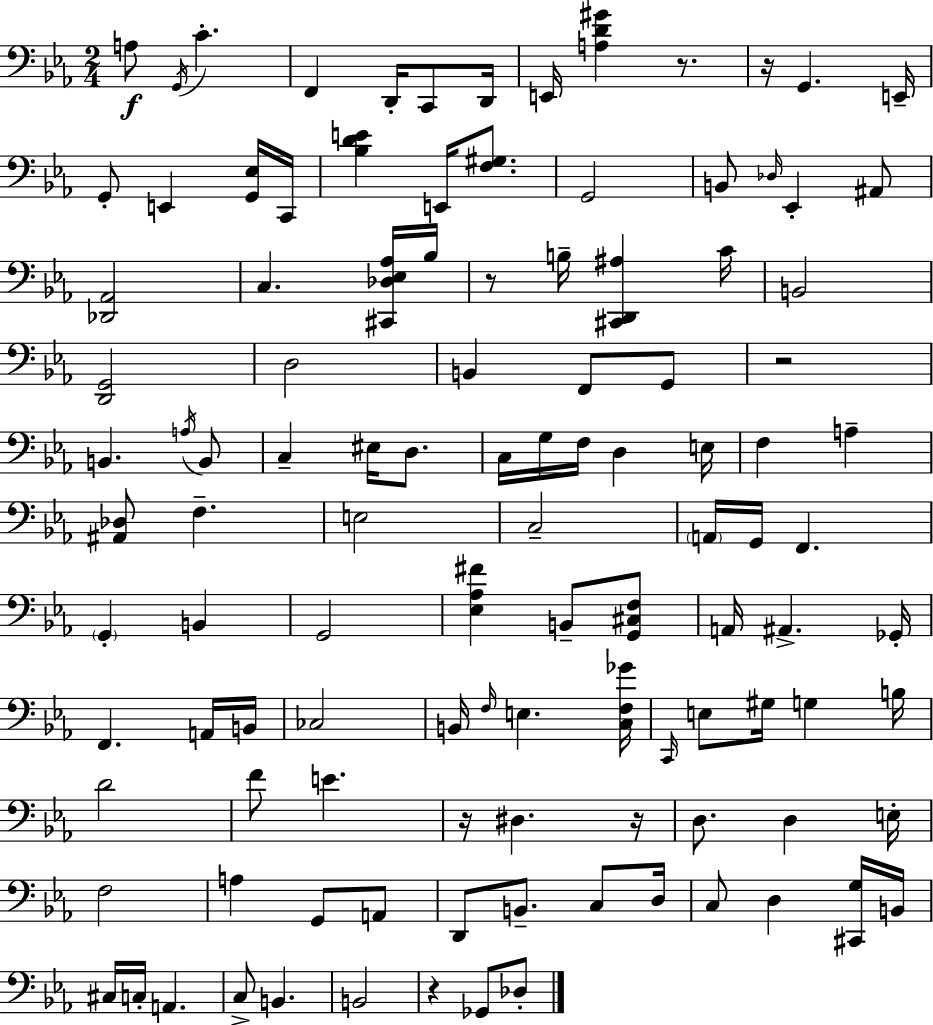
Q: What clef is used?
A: bass